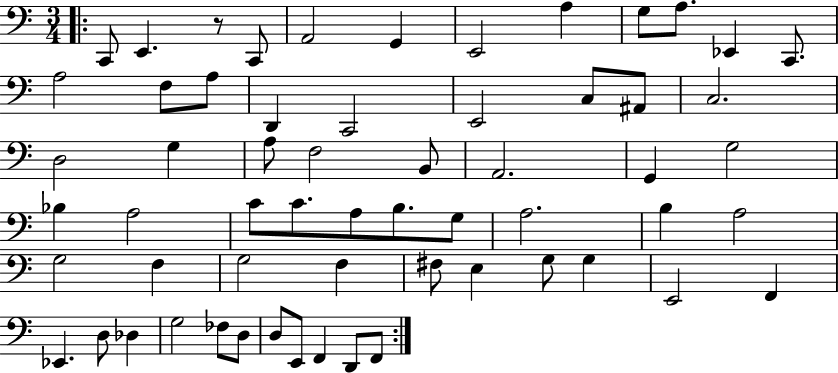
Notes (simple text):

C2/e E2/q. R/e C2/e A2/h G2/q E2/h A3/q G3/e A3/e. Eb2/q C2/e. A3/h F3/e A3/e D2/q C2/h E2/h C3/e A#2/e C3/h. D3/h G3/q A3/e F3/h B2/e A2/h. G2/q G3/h Bb3/q A3/h C4/e C4/e. A3/e B3/e. G3/e A3/h. B3/q A3/h G3/h F3/q G3/h F3/q F#3/e E3/q G3/e G3/q E2/h F2/q Eb2/q. D3/e Db3/q G3/h Fb3/e D3/e D3/e E2/e F2/q D2/e F2/e